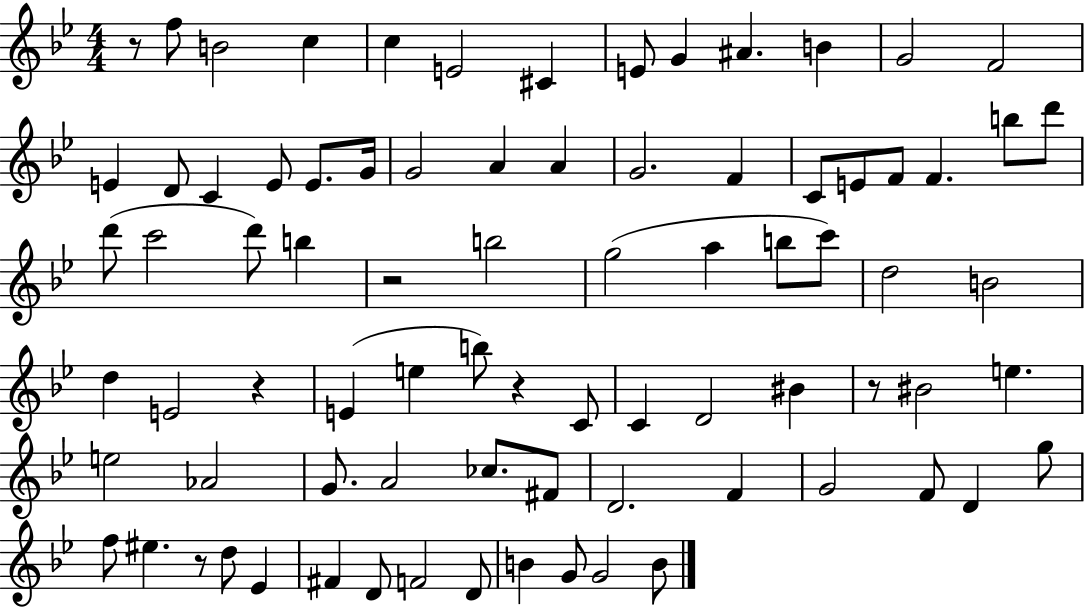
X:1
T:
M:4/4
L:1/8
K:Bb
z f =B4 c2 | c2 =E4 ^C2 | =E G2 ^A3 =B2 | G4 F4 |
=E2 D C2 =E =E3/2 G/2 | G4 A2 A2 | G6 F2 | C =E F F3 =b d' |
(d' c'4 d') =b2 | z4 =b4 | (g4 a2 =b c') | d4 =B4 |
d2 =E4 z2 | (=E2 =e2 =b) z2 C | C2 D4 ^B2 | z ^B4 =e3 |
=e4 _A4 | G3/2 A4 _c3/2 ^F | D6 F2 | G4 F D2 g |
f ^e3 z d _E2 | ^F2 D =F4 D | =B2 G G4 =B |]